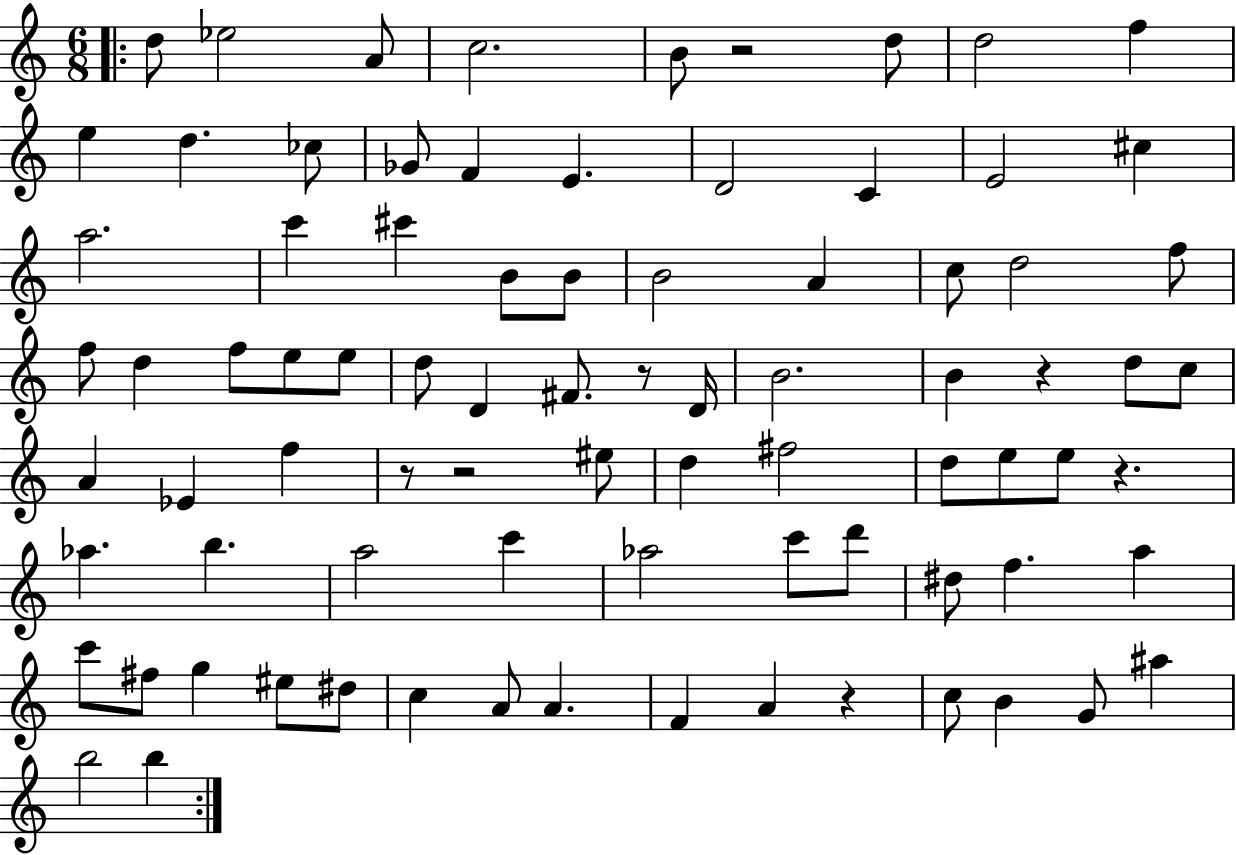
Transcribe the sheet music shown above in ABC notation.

X:1
T:
M:6/8
L:1/8
K:C
|: d _e4 A | c6 | B z4 d | d4 f2 |
e2 d3 _c | _G F2 E3 | D4 C2 | E4 ^c2 |
a6 | c'2 ^c'2 B B | B4 A2 | c d4 f |
f d2 f e e | d D2 ^F3/2 z D/2 | B6 | B2 z2 d c |
A2 _E2 f2 | z z4 ^e | d2 ^f4 | d e e z3 |
_a3 b3 | a4 c'2 | _a4 c' d' | ^d f3 a2 |
c' ^f g2 ^e ^d | c2 A A3 | F2 A2 z2 | c B2 G ^a2 |
b4 b2 :|